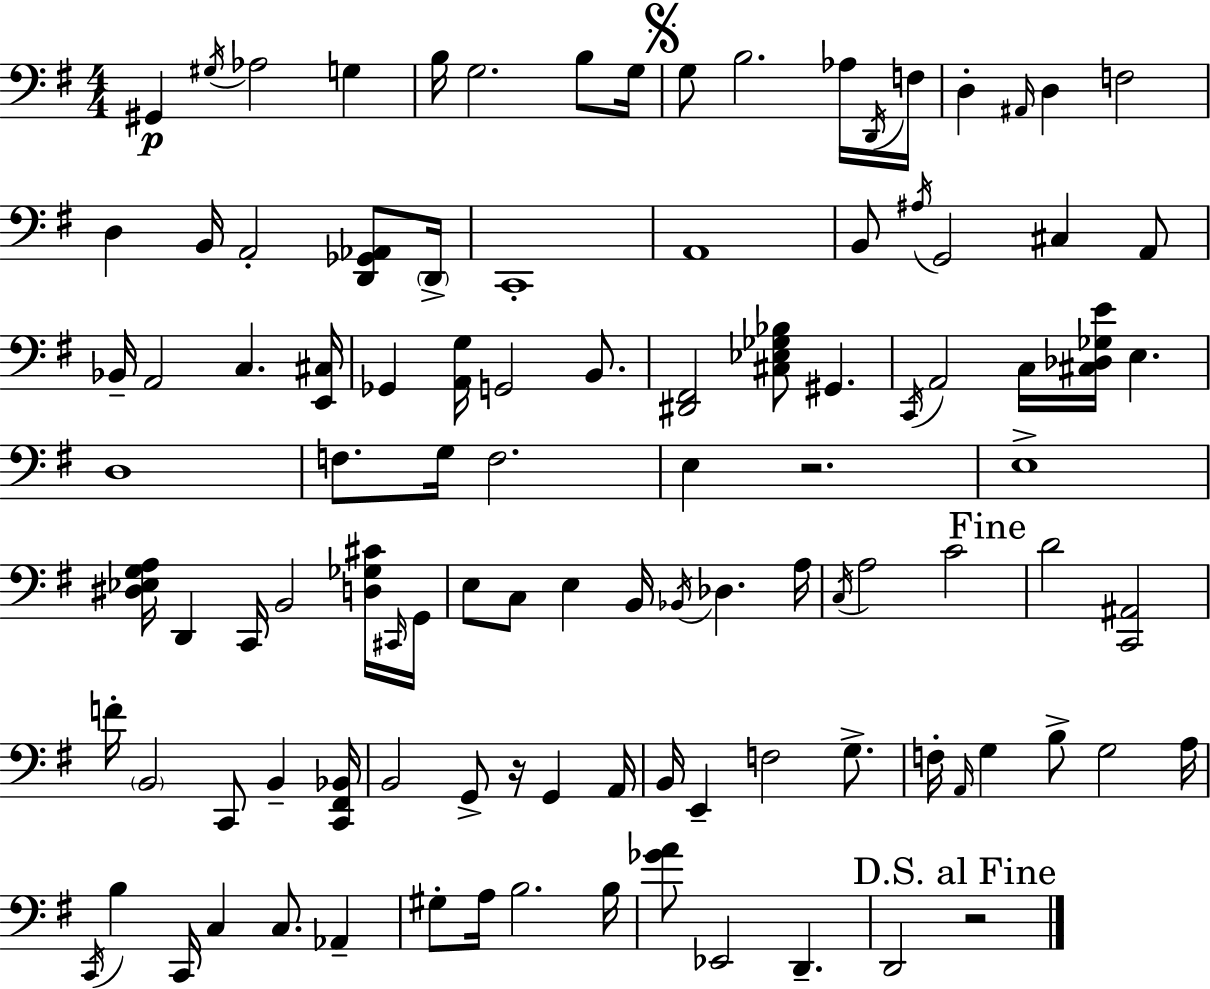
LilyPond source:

{
  \clef bass
  \numericTimeSignature
  \time 4/4
  \key e \minor
  gis,4\p \acciaccatura { gis16 } aes2 g4 | b16 g2. b8 g16 | \mark \markup { \musicglyph "scripts.segno" } g8 b2. aes16 \acciaccatura { d,16 } f16 | d4-. \grace { ais,16 } d4 f2 | \break d4 b,16 a,2-. <d, ges, aes,>8 \parenthesize d,16-> | c,1-. | a,1 | b,8 \acciaccatura { ais16 } g,2 cis4 a,8 | \break bes,16-- a,2 c4. <e, cis>16 | ges,4 <a, g>16 g,2 b,8. | <dis, fis,>2 <cis ees ges bes>8 gis,4. | \acciaccatura { c,16 } a,2 c16 <cis des ges e'>16 e4. | \break d1 | f8. g16 f2. | e4 r2. | e1-> | \break <dis ees g a>16 d,4 c,16 b,2 <d ges cis'>16 \grace { cis,16 } g,16 | e8 c8 e4 b,16 \acciaccatura { bes,16 } des4. a16 | \acciaccatura { c16 } a2 c'2 | \once \override Score.RehearsalMark.break-visibility = #begin-of-line-invisible \once \override Score.RehearsalMark.self-alignment-X = #RIGHT \mark "Fine" d'2 <c, ais,>2 | \break f'16-. \parenthesize b,2 c,8 b,4-- <c, fis, bes,>16 | b,2 g,8-> r16 g,4 a,16 | b,16 e,4-- f2 g8.-> | f16-. \grace { a,16 } g4 b8-> g2 a16 | \break \acciaccatura { c,16 } b4 c,16 c4 c8. aes,4-- | gis8-. a16 b2. b16 | <ges' a'>8 ees,2 d,4.-- | d,2 r2 | \break \once \override Score.RehearsalMark.break-visibility = #begin-of-line-invisible \once \override Score.RehearsalMark.self-alignment-X = #RIGHT \mark "D.S. al Fine" \bar "|."
}